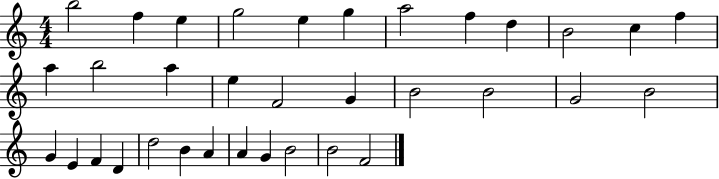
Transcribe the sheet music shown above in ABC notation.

X:1
T:
M:4/4
L:1/8
K:C
b4 f2 e2 | g4 e2 g2 | a4 f2 d2 | B4 c2 f2 |
a2 b4 a2 | e2 F4 G2 | B4 B4 | G4 B4 |
G2 E2 F2 D2 | d4 B2 A2 | A2 G2 B4 | B4 F4 |]